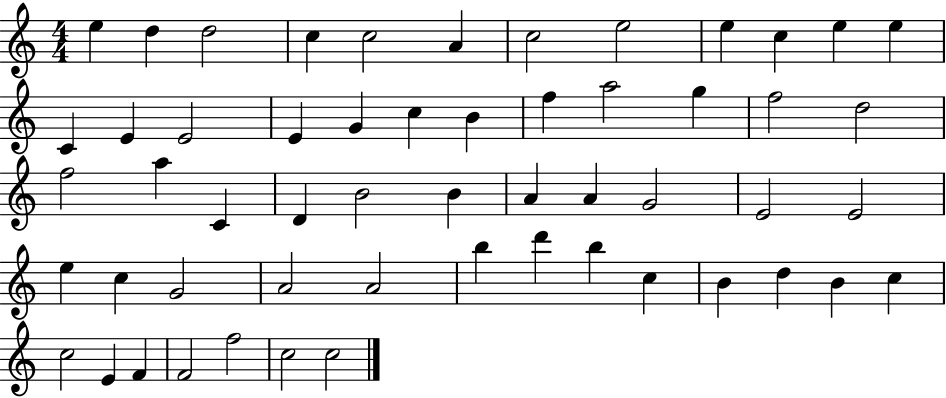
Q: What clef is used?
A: treble